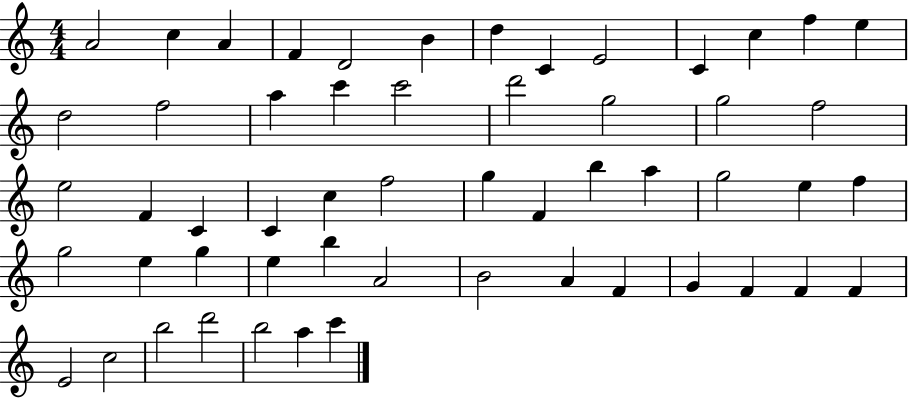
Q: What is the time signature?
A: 4/4